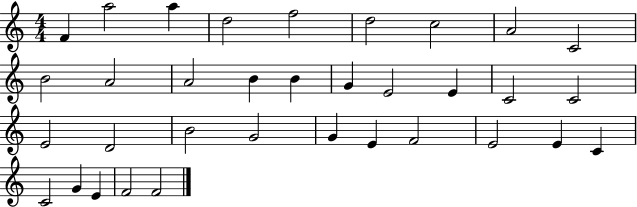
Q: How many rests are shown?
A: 0